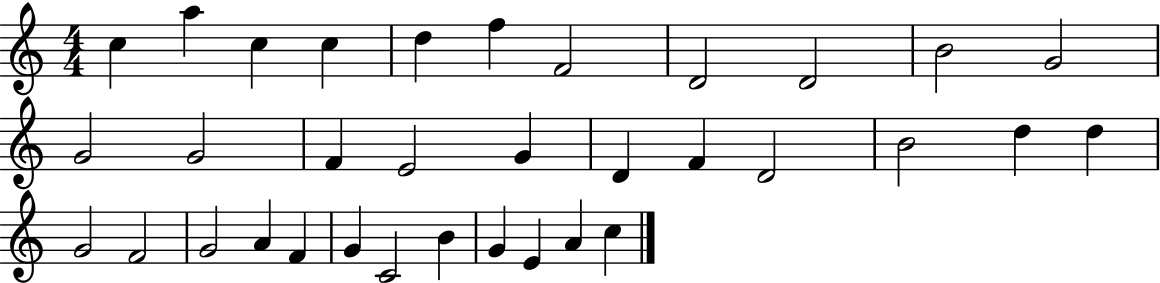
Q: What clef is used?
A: treble